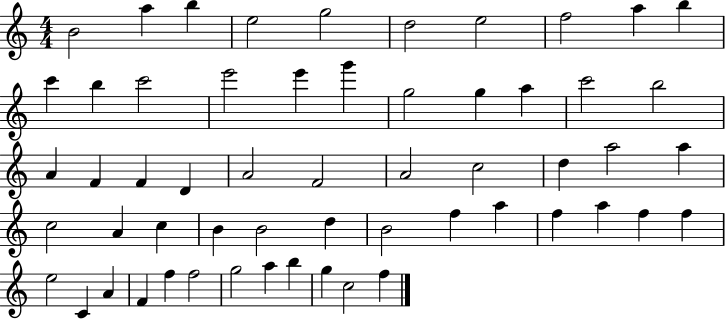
X:1
T:
M:4/4
L:1/8
K:C
B4 a2 b2 | e4 g4 | d4 e4 | f4 a2 b2 |
c'2 b2 c'4 | e'4 e'2 g'2 | g4 g2 a2 | c'4 b4 |
A2 F2 F2 D2 | A4 F4 | A4 c4 | d2 a4 a2 |
c4 A2 c2 | B2 B4 d2 | B4 f2 a2 | f2 a2 f2 f2 |
e4 C2 A2 | F2 f2 f4 | g4 a2 b2 | g2 c4 f2 |]